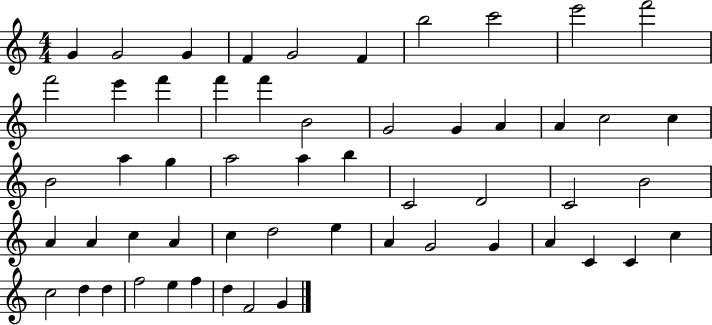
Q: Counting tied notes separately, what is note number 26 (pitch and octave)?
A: A5